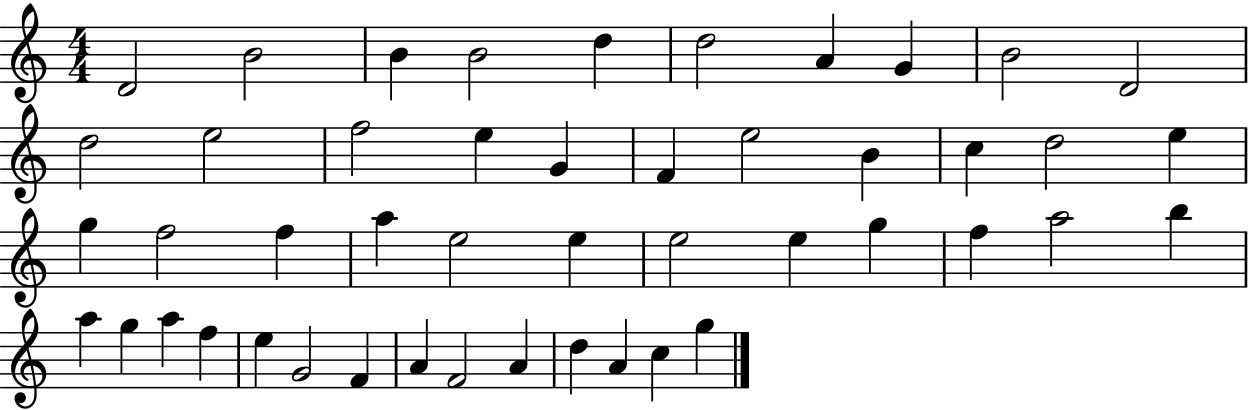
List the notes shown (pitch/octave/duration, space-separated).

D4/h B4/h B4/q B4/h D5/q D5/h A4/q G4/q B4/h D4/h D5/h E5/h F5/h E5/q G4/q F4/q E5/h B4/q C5/q D5/h E5/q G5/q F5/h F5/q A5/q E5/h E5/q E5/h E5/q G5/q F5/q A5/h B5/q A5/q G5/q A5/q F5/q E5/q G4/h F4/q A4/q F4/h A4/q D5/q A4/q C5/q G5/q